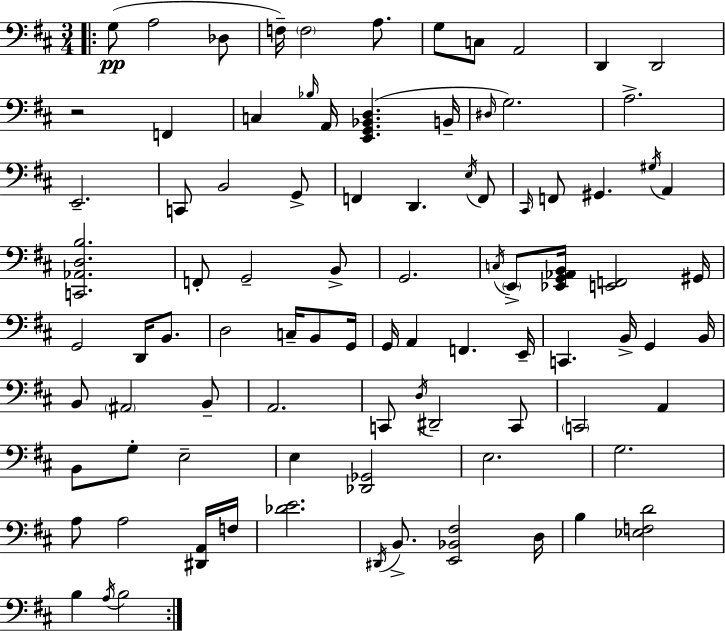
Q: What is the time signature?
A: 3/4